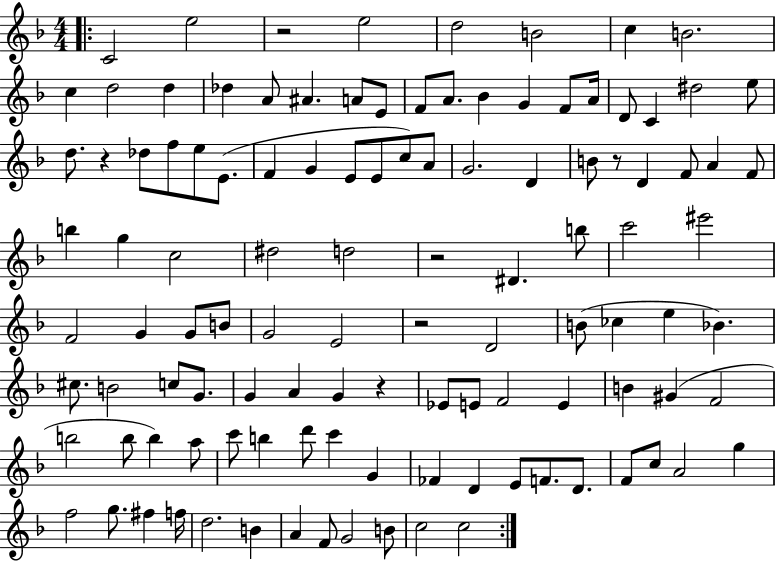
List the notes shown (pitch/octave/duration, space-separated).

C4/h E5/h R/h E5/h D5/h B4/h C5/q B4/h. C5/q D5/h D5/q Db5/q A4/e A#4/q. A4/e E4/e F4/e A4/e. Bb4/q G4/q F4/e A4/s D4/e C4/q D#5/h E5/e D5/e. R/q Db5/e F5/e E5/e E4/e. F4/q G4/q E4/e E4/e C5/e A4/e G4/h. D4/q B4/e R/e D4/q F4/e A4/q F4/e B5/q G5/q C5/h D#5/h D5/h R/h D#4/q. B5/e C6/h E#6/h F4/h G4/q G4/e B4/e G4/h E4/h R/h D4/h B4/e Cb5/q E5/q Bb4/q. C#5/e. B4/h C5/e G4/e. G4/q A4/q G4/q R/q Eb4/e E4/e F4/h E4/q B4/q G#4/q F4/h B5/h B5/e B5/q A5/e C6/e B5/q D6/e C6/q G4/q Fb4/q D4/q E4/e F4/e. D4/e. F4/e C5/e A4/h G5/q F5/h G5/e. F#5/q F5/s D5/h. B4/q A4/q F4/e G4/h B4/e C5/h C5/h